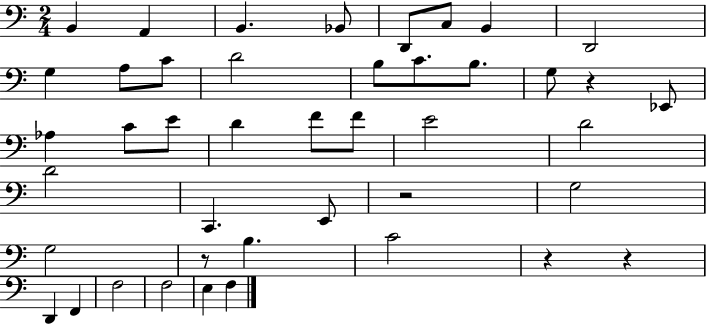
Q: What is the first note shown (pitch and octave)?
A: B2